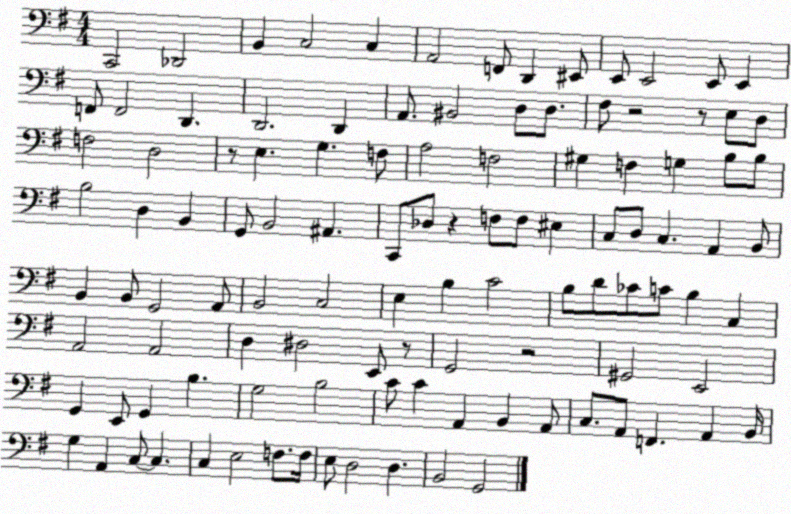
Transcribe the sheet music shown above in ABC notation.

X:1
T:
M:4/4
L:1/8
K:G clef=bass
C,,4 _D,,4 | B,,2 C,4 C,2 | A,,4 =F,, D,,2 ^E,, | E,, E,,4 E,, E,,2 |
=F,, =F,,4 D,,3 | D,,6 D,,2 | A,,3/2 ^B,,4 D, D,3/2 | F, z4 z E, D, |
=F,4 D,4 | z E,3 G,3 =F, | A,4 =F,4 | ^G,2 =F,2 =G,2 B, B, |
B,4 D,2 B,,2 | G,, B,,4 ^A,,3 | C,, _D, z2 =F, =F, ^E,2 | C, D, C,3 A,,2 B,, |
B,,2 B,, G,,4 A,, | B,,4 C,4 | E,2 B,2 C4 | B, D _C =C B,2 =C,2 |
A,,4 A,,4 | D,2 ^D,4 E,, z | G,,4 z4 | ^G,,4 E,,4 |
G,,2 E,, G,,2 B,3 | G,4 B,4 | C C2 A,,2 B,,2 A,, | C,3/2 A,, =F,,3 A,,2 B,,/2 |
G,2 A,,2 C,- C,3 | C,2 E,4 =F,3/2 =F,/2 | E, D,4 D,3 | B,,4 G,,4 |]